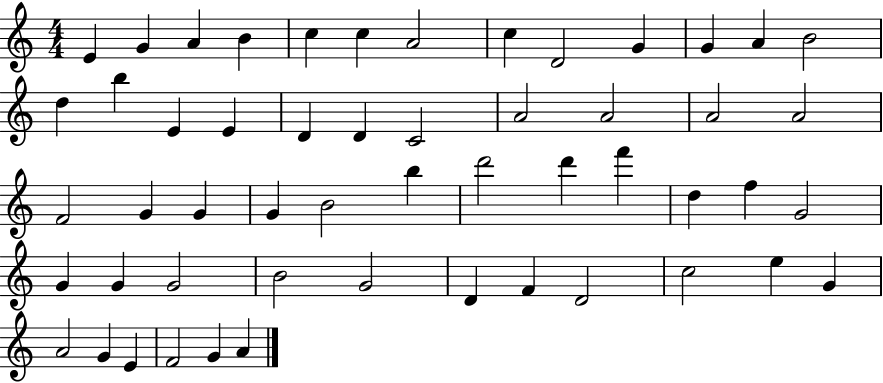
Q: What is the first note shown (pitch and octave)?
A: E4